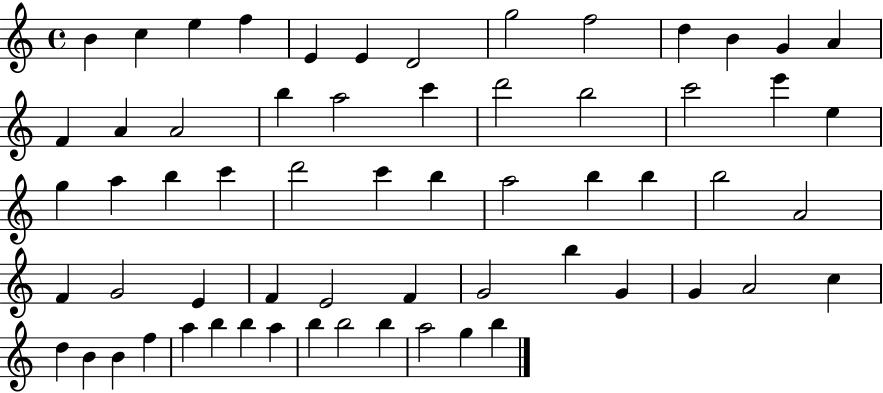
{
  \clef treble
  \time 4/4
  \defaultTimeSignature
  \key c \major
  b'4 c''4 e''4 f''4 | e'4 e'4 d'2 | g''2 f''2 | d''4 b'4 g'4 a'4 | \break f'4 a'4 a'2 | b''4 a''2 c'''4 | d'''2 b''2 | c'''2 e'''4 e''4 | \break g''4 a''4 b''4 c'''4 | d'''2 c'''4 b''4 | a''2 b''4 b''4 | b''2 a'2 | \break f'4 g'2 e'4 | f'4 e'2 f'4 | g'2 b''4 g'4 | g'4 a'2 c''4 | \break d''4 b'4 b'4 f''4 | a''4 b''4 b''4 a''4 | b''4 b''2 b''4 | a''2 g''4 b''4 | \break \bar "|."
}